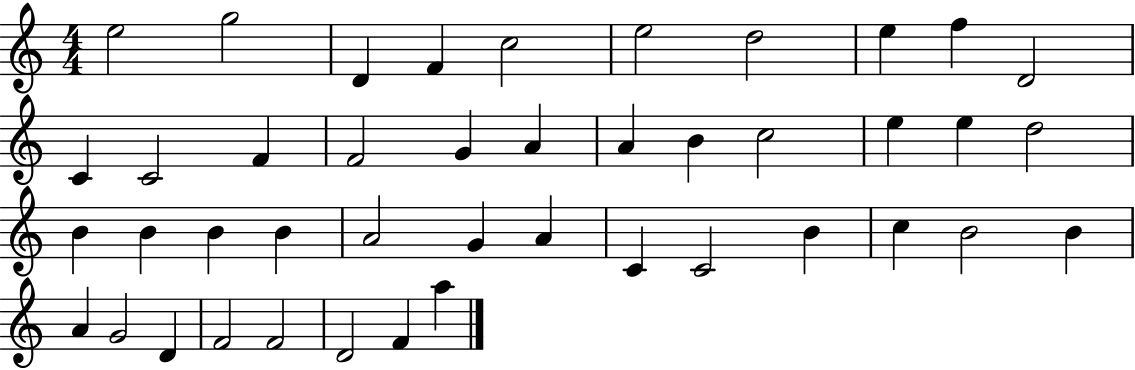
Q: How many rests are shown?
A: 0